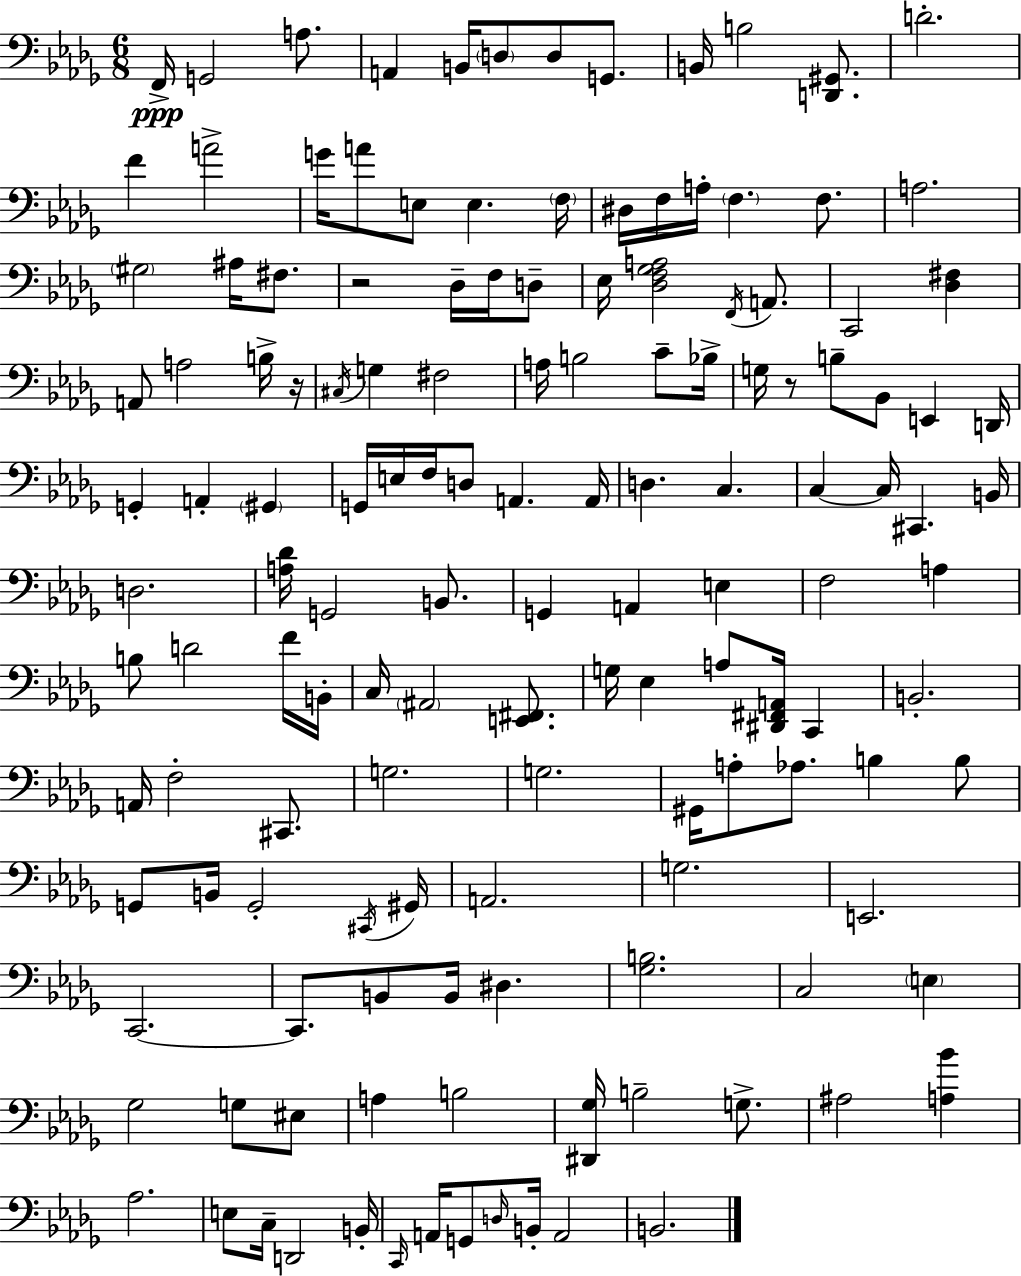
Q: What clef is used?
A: bass